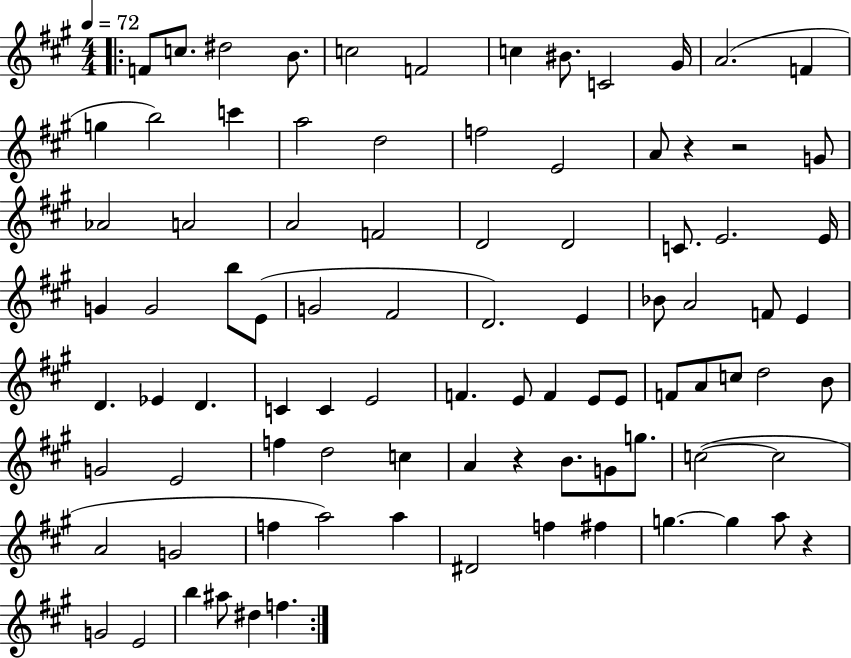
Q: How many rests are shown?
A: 4